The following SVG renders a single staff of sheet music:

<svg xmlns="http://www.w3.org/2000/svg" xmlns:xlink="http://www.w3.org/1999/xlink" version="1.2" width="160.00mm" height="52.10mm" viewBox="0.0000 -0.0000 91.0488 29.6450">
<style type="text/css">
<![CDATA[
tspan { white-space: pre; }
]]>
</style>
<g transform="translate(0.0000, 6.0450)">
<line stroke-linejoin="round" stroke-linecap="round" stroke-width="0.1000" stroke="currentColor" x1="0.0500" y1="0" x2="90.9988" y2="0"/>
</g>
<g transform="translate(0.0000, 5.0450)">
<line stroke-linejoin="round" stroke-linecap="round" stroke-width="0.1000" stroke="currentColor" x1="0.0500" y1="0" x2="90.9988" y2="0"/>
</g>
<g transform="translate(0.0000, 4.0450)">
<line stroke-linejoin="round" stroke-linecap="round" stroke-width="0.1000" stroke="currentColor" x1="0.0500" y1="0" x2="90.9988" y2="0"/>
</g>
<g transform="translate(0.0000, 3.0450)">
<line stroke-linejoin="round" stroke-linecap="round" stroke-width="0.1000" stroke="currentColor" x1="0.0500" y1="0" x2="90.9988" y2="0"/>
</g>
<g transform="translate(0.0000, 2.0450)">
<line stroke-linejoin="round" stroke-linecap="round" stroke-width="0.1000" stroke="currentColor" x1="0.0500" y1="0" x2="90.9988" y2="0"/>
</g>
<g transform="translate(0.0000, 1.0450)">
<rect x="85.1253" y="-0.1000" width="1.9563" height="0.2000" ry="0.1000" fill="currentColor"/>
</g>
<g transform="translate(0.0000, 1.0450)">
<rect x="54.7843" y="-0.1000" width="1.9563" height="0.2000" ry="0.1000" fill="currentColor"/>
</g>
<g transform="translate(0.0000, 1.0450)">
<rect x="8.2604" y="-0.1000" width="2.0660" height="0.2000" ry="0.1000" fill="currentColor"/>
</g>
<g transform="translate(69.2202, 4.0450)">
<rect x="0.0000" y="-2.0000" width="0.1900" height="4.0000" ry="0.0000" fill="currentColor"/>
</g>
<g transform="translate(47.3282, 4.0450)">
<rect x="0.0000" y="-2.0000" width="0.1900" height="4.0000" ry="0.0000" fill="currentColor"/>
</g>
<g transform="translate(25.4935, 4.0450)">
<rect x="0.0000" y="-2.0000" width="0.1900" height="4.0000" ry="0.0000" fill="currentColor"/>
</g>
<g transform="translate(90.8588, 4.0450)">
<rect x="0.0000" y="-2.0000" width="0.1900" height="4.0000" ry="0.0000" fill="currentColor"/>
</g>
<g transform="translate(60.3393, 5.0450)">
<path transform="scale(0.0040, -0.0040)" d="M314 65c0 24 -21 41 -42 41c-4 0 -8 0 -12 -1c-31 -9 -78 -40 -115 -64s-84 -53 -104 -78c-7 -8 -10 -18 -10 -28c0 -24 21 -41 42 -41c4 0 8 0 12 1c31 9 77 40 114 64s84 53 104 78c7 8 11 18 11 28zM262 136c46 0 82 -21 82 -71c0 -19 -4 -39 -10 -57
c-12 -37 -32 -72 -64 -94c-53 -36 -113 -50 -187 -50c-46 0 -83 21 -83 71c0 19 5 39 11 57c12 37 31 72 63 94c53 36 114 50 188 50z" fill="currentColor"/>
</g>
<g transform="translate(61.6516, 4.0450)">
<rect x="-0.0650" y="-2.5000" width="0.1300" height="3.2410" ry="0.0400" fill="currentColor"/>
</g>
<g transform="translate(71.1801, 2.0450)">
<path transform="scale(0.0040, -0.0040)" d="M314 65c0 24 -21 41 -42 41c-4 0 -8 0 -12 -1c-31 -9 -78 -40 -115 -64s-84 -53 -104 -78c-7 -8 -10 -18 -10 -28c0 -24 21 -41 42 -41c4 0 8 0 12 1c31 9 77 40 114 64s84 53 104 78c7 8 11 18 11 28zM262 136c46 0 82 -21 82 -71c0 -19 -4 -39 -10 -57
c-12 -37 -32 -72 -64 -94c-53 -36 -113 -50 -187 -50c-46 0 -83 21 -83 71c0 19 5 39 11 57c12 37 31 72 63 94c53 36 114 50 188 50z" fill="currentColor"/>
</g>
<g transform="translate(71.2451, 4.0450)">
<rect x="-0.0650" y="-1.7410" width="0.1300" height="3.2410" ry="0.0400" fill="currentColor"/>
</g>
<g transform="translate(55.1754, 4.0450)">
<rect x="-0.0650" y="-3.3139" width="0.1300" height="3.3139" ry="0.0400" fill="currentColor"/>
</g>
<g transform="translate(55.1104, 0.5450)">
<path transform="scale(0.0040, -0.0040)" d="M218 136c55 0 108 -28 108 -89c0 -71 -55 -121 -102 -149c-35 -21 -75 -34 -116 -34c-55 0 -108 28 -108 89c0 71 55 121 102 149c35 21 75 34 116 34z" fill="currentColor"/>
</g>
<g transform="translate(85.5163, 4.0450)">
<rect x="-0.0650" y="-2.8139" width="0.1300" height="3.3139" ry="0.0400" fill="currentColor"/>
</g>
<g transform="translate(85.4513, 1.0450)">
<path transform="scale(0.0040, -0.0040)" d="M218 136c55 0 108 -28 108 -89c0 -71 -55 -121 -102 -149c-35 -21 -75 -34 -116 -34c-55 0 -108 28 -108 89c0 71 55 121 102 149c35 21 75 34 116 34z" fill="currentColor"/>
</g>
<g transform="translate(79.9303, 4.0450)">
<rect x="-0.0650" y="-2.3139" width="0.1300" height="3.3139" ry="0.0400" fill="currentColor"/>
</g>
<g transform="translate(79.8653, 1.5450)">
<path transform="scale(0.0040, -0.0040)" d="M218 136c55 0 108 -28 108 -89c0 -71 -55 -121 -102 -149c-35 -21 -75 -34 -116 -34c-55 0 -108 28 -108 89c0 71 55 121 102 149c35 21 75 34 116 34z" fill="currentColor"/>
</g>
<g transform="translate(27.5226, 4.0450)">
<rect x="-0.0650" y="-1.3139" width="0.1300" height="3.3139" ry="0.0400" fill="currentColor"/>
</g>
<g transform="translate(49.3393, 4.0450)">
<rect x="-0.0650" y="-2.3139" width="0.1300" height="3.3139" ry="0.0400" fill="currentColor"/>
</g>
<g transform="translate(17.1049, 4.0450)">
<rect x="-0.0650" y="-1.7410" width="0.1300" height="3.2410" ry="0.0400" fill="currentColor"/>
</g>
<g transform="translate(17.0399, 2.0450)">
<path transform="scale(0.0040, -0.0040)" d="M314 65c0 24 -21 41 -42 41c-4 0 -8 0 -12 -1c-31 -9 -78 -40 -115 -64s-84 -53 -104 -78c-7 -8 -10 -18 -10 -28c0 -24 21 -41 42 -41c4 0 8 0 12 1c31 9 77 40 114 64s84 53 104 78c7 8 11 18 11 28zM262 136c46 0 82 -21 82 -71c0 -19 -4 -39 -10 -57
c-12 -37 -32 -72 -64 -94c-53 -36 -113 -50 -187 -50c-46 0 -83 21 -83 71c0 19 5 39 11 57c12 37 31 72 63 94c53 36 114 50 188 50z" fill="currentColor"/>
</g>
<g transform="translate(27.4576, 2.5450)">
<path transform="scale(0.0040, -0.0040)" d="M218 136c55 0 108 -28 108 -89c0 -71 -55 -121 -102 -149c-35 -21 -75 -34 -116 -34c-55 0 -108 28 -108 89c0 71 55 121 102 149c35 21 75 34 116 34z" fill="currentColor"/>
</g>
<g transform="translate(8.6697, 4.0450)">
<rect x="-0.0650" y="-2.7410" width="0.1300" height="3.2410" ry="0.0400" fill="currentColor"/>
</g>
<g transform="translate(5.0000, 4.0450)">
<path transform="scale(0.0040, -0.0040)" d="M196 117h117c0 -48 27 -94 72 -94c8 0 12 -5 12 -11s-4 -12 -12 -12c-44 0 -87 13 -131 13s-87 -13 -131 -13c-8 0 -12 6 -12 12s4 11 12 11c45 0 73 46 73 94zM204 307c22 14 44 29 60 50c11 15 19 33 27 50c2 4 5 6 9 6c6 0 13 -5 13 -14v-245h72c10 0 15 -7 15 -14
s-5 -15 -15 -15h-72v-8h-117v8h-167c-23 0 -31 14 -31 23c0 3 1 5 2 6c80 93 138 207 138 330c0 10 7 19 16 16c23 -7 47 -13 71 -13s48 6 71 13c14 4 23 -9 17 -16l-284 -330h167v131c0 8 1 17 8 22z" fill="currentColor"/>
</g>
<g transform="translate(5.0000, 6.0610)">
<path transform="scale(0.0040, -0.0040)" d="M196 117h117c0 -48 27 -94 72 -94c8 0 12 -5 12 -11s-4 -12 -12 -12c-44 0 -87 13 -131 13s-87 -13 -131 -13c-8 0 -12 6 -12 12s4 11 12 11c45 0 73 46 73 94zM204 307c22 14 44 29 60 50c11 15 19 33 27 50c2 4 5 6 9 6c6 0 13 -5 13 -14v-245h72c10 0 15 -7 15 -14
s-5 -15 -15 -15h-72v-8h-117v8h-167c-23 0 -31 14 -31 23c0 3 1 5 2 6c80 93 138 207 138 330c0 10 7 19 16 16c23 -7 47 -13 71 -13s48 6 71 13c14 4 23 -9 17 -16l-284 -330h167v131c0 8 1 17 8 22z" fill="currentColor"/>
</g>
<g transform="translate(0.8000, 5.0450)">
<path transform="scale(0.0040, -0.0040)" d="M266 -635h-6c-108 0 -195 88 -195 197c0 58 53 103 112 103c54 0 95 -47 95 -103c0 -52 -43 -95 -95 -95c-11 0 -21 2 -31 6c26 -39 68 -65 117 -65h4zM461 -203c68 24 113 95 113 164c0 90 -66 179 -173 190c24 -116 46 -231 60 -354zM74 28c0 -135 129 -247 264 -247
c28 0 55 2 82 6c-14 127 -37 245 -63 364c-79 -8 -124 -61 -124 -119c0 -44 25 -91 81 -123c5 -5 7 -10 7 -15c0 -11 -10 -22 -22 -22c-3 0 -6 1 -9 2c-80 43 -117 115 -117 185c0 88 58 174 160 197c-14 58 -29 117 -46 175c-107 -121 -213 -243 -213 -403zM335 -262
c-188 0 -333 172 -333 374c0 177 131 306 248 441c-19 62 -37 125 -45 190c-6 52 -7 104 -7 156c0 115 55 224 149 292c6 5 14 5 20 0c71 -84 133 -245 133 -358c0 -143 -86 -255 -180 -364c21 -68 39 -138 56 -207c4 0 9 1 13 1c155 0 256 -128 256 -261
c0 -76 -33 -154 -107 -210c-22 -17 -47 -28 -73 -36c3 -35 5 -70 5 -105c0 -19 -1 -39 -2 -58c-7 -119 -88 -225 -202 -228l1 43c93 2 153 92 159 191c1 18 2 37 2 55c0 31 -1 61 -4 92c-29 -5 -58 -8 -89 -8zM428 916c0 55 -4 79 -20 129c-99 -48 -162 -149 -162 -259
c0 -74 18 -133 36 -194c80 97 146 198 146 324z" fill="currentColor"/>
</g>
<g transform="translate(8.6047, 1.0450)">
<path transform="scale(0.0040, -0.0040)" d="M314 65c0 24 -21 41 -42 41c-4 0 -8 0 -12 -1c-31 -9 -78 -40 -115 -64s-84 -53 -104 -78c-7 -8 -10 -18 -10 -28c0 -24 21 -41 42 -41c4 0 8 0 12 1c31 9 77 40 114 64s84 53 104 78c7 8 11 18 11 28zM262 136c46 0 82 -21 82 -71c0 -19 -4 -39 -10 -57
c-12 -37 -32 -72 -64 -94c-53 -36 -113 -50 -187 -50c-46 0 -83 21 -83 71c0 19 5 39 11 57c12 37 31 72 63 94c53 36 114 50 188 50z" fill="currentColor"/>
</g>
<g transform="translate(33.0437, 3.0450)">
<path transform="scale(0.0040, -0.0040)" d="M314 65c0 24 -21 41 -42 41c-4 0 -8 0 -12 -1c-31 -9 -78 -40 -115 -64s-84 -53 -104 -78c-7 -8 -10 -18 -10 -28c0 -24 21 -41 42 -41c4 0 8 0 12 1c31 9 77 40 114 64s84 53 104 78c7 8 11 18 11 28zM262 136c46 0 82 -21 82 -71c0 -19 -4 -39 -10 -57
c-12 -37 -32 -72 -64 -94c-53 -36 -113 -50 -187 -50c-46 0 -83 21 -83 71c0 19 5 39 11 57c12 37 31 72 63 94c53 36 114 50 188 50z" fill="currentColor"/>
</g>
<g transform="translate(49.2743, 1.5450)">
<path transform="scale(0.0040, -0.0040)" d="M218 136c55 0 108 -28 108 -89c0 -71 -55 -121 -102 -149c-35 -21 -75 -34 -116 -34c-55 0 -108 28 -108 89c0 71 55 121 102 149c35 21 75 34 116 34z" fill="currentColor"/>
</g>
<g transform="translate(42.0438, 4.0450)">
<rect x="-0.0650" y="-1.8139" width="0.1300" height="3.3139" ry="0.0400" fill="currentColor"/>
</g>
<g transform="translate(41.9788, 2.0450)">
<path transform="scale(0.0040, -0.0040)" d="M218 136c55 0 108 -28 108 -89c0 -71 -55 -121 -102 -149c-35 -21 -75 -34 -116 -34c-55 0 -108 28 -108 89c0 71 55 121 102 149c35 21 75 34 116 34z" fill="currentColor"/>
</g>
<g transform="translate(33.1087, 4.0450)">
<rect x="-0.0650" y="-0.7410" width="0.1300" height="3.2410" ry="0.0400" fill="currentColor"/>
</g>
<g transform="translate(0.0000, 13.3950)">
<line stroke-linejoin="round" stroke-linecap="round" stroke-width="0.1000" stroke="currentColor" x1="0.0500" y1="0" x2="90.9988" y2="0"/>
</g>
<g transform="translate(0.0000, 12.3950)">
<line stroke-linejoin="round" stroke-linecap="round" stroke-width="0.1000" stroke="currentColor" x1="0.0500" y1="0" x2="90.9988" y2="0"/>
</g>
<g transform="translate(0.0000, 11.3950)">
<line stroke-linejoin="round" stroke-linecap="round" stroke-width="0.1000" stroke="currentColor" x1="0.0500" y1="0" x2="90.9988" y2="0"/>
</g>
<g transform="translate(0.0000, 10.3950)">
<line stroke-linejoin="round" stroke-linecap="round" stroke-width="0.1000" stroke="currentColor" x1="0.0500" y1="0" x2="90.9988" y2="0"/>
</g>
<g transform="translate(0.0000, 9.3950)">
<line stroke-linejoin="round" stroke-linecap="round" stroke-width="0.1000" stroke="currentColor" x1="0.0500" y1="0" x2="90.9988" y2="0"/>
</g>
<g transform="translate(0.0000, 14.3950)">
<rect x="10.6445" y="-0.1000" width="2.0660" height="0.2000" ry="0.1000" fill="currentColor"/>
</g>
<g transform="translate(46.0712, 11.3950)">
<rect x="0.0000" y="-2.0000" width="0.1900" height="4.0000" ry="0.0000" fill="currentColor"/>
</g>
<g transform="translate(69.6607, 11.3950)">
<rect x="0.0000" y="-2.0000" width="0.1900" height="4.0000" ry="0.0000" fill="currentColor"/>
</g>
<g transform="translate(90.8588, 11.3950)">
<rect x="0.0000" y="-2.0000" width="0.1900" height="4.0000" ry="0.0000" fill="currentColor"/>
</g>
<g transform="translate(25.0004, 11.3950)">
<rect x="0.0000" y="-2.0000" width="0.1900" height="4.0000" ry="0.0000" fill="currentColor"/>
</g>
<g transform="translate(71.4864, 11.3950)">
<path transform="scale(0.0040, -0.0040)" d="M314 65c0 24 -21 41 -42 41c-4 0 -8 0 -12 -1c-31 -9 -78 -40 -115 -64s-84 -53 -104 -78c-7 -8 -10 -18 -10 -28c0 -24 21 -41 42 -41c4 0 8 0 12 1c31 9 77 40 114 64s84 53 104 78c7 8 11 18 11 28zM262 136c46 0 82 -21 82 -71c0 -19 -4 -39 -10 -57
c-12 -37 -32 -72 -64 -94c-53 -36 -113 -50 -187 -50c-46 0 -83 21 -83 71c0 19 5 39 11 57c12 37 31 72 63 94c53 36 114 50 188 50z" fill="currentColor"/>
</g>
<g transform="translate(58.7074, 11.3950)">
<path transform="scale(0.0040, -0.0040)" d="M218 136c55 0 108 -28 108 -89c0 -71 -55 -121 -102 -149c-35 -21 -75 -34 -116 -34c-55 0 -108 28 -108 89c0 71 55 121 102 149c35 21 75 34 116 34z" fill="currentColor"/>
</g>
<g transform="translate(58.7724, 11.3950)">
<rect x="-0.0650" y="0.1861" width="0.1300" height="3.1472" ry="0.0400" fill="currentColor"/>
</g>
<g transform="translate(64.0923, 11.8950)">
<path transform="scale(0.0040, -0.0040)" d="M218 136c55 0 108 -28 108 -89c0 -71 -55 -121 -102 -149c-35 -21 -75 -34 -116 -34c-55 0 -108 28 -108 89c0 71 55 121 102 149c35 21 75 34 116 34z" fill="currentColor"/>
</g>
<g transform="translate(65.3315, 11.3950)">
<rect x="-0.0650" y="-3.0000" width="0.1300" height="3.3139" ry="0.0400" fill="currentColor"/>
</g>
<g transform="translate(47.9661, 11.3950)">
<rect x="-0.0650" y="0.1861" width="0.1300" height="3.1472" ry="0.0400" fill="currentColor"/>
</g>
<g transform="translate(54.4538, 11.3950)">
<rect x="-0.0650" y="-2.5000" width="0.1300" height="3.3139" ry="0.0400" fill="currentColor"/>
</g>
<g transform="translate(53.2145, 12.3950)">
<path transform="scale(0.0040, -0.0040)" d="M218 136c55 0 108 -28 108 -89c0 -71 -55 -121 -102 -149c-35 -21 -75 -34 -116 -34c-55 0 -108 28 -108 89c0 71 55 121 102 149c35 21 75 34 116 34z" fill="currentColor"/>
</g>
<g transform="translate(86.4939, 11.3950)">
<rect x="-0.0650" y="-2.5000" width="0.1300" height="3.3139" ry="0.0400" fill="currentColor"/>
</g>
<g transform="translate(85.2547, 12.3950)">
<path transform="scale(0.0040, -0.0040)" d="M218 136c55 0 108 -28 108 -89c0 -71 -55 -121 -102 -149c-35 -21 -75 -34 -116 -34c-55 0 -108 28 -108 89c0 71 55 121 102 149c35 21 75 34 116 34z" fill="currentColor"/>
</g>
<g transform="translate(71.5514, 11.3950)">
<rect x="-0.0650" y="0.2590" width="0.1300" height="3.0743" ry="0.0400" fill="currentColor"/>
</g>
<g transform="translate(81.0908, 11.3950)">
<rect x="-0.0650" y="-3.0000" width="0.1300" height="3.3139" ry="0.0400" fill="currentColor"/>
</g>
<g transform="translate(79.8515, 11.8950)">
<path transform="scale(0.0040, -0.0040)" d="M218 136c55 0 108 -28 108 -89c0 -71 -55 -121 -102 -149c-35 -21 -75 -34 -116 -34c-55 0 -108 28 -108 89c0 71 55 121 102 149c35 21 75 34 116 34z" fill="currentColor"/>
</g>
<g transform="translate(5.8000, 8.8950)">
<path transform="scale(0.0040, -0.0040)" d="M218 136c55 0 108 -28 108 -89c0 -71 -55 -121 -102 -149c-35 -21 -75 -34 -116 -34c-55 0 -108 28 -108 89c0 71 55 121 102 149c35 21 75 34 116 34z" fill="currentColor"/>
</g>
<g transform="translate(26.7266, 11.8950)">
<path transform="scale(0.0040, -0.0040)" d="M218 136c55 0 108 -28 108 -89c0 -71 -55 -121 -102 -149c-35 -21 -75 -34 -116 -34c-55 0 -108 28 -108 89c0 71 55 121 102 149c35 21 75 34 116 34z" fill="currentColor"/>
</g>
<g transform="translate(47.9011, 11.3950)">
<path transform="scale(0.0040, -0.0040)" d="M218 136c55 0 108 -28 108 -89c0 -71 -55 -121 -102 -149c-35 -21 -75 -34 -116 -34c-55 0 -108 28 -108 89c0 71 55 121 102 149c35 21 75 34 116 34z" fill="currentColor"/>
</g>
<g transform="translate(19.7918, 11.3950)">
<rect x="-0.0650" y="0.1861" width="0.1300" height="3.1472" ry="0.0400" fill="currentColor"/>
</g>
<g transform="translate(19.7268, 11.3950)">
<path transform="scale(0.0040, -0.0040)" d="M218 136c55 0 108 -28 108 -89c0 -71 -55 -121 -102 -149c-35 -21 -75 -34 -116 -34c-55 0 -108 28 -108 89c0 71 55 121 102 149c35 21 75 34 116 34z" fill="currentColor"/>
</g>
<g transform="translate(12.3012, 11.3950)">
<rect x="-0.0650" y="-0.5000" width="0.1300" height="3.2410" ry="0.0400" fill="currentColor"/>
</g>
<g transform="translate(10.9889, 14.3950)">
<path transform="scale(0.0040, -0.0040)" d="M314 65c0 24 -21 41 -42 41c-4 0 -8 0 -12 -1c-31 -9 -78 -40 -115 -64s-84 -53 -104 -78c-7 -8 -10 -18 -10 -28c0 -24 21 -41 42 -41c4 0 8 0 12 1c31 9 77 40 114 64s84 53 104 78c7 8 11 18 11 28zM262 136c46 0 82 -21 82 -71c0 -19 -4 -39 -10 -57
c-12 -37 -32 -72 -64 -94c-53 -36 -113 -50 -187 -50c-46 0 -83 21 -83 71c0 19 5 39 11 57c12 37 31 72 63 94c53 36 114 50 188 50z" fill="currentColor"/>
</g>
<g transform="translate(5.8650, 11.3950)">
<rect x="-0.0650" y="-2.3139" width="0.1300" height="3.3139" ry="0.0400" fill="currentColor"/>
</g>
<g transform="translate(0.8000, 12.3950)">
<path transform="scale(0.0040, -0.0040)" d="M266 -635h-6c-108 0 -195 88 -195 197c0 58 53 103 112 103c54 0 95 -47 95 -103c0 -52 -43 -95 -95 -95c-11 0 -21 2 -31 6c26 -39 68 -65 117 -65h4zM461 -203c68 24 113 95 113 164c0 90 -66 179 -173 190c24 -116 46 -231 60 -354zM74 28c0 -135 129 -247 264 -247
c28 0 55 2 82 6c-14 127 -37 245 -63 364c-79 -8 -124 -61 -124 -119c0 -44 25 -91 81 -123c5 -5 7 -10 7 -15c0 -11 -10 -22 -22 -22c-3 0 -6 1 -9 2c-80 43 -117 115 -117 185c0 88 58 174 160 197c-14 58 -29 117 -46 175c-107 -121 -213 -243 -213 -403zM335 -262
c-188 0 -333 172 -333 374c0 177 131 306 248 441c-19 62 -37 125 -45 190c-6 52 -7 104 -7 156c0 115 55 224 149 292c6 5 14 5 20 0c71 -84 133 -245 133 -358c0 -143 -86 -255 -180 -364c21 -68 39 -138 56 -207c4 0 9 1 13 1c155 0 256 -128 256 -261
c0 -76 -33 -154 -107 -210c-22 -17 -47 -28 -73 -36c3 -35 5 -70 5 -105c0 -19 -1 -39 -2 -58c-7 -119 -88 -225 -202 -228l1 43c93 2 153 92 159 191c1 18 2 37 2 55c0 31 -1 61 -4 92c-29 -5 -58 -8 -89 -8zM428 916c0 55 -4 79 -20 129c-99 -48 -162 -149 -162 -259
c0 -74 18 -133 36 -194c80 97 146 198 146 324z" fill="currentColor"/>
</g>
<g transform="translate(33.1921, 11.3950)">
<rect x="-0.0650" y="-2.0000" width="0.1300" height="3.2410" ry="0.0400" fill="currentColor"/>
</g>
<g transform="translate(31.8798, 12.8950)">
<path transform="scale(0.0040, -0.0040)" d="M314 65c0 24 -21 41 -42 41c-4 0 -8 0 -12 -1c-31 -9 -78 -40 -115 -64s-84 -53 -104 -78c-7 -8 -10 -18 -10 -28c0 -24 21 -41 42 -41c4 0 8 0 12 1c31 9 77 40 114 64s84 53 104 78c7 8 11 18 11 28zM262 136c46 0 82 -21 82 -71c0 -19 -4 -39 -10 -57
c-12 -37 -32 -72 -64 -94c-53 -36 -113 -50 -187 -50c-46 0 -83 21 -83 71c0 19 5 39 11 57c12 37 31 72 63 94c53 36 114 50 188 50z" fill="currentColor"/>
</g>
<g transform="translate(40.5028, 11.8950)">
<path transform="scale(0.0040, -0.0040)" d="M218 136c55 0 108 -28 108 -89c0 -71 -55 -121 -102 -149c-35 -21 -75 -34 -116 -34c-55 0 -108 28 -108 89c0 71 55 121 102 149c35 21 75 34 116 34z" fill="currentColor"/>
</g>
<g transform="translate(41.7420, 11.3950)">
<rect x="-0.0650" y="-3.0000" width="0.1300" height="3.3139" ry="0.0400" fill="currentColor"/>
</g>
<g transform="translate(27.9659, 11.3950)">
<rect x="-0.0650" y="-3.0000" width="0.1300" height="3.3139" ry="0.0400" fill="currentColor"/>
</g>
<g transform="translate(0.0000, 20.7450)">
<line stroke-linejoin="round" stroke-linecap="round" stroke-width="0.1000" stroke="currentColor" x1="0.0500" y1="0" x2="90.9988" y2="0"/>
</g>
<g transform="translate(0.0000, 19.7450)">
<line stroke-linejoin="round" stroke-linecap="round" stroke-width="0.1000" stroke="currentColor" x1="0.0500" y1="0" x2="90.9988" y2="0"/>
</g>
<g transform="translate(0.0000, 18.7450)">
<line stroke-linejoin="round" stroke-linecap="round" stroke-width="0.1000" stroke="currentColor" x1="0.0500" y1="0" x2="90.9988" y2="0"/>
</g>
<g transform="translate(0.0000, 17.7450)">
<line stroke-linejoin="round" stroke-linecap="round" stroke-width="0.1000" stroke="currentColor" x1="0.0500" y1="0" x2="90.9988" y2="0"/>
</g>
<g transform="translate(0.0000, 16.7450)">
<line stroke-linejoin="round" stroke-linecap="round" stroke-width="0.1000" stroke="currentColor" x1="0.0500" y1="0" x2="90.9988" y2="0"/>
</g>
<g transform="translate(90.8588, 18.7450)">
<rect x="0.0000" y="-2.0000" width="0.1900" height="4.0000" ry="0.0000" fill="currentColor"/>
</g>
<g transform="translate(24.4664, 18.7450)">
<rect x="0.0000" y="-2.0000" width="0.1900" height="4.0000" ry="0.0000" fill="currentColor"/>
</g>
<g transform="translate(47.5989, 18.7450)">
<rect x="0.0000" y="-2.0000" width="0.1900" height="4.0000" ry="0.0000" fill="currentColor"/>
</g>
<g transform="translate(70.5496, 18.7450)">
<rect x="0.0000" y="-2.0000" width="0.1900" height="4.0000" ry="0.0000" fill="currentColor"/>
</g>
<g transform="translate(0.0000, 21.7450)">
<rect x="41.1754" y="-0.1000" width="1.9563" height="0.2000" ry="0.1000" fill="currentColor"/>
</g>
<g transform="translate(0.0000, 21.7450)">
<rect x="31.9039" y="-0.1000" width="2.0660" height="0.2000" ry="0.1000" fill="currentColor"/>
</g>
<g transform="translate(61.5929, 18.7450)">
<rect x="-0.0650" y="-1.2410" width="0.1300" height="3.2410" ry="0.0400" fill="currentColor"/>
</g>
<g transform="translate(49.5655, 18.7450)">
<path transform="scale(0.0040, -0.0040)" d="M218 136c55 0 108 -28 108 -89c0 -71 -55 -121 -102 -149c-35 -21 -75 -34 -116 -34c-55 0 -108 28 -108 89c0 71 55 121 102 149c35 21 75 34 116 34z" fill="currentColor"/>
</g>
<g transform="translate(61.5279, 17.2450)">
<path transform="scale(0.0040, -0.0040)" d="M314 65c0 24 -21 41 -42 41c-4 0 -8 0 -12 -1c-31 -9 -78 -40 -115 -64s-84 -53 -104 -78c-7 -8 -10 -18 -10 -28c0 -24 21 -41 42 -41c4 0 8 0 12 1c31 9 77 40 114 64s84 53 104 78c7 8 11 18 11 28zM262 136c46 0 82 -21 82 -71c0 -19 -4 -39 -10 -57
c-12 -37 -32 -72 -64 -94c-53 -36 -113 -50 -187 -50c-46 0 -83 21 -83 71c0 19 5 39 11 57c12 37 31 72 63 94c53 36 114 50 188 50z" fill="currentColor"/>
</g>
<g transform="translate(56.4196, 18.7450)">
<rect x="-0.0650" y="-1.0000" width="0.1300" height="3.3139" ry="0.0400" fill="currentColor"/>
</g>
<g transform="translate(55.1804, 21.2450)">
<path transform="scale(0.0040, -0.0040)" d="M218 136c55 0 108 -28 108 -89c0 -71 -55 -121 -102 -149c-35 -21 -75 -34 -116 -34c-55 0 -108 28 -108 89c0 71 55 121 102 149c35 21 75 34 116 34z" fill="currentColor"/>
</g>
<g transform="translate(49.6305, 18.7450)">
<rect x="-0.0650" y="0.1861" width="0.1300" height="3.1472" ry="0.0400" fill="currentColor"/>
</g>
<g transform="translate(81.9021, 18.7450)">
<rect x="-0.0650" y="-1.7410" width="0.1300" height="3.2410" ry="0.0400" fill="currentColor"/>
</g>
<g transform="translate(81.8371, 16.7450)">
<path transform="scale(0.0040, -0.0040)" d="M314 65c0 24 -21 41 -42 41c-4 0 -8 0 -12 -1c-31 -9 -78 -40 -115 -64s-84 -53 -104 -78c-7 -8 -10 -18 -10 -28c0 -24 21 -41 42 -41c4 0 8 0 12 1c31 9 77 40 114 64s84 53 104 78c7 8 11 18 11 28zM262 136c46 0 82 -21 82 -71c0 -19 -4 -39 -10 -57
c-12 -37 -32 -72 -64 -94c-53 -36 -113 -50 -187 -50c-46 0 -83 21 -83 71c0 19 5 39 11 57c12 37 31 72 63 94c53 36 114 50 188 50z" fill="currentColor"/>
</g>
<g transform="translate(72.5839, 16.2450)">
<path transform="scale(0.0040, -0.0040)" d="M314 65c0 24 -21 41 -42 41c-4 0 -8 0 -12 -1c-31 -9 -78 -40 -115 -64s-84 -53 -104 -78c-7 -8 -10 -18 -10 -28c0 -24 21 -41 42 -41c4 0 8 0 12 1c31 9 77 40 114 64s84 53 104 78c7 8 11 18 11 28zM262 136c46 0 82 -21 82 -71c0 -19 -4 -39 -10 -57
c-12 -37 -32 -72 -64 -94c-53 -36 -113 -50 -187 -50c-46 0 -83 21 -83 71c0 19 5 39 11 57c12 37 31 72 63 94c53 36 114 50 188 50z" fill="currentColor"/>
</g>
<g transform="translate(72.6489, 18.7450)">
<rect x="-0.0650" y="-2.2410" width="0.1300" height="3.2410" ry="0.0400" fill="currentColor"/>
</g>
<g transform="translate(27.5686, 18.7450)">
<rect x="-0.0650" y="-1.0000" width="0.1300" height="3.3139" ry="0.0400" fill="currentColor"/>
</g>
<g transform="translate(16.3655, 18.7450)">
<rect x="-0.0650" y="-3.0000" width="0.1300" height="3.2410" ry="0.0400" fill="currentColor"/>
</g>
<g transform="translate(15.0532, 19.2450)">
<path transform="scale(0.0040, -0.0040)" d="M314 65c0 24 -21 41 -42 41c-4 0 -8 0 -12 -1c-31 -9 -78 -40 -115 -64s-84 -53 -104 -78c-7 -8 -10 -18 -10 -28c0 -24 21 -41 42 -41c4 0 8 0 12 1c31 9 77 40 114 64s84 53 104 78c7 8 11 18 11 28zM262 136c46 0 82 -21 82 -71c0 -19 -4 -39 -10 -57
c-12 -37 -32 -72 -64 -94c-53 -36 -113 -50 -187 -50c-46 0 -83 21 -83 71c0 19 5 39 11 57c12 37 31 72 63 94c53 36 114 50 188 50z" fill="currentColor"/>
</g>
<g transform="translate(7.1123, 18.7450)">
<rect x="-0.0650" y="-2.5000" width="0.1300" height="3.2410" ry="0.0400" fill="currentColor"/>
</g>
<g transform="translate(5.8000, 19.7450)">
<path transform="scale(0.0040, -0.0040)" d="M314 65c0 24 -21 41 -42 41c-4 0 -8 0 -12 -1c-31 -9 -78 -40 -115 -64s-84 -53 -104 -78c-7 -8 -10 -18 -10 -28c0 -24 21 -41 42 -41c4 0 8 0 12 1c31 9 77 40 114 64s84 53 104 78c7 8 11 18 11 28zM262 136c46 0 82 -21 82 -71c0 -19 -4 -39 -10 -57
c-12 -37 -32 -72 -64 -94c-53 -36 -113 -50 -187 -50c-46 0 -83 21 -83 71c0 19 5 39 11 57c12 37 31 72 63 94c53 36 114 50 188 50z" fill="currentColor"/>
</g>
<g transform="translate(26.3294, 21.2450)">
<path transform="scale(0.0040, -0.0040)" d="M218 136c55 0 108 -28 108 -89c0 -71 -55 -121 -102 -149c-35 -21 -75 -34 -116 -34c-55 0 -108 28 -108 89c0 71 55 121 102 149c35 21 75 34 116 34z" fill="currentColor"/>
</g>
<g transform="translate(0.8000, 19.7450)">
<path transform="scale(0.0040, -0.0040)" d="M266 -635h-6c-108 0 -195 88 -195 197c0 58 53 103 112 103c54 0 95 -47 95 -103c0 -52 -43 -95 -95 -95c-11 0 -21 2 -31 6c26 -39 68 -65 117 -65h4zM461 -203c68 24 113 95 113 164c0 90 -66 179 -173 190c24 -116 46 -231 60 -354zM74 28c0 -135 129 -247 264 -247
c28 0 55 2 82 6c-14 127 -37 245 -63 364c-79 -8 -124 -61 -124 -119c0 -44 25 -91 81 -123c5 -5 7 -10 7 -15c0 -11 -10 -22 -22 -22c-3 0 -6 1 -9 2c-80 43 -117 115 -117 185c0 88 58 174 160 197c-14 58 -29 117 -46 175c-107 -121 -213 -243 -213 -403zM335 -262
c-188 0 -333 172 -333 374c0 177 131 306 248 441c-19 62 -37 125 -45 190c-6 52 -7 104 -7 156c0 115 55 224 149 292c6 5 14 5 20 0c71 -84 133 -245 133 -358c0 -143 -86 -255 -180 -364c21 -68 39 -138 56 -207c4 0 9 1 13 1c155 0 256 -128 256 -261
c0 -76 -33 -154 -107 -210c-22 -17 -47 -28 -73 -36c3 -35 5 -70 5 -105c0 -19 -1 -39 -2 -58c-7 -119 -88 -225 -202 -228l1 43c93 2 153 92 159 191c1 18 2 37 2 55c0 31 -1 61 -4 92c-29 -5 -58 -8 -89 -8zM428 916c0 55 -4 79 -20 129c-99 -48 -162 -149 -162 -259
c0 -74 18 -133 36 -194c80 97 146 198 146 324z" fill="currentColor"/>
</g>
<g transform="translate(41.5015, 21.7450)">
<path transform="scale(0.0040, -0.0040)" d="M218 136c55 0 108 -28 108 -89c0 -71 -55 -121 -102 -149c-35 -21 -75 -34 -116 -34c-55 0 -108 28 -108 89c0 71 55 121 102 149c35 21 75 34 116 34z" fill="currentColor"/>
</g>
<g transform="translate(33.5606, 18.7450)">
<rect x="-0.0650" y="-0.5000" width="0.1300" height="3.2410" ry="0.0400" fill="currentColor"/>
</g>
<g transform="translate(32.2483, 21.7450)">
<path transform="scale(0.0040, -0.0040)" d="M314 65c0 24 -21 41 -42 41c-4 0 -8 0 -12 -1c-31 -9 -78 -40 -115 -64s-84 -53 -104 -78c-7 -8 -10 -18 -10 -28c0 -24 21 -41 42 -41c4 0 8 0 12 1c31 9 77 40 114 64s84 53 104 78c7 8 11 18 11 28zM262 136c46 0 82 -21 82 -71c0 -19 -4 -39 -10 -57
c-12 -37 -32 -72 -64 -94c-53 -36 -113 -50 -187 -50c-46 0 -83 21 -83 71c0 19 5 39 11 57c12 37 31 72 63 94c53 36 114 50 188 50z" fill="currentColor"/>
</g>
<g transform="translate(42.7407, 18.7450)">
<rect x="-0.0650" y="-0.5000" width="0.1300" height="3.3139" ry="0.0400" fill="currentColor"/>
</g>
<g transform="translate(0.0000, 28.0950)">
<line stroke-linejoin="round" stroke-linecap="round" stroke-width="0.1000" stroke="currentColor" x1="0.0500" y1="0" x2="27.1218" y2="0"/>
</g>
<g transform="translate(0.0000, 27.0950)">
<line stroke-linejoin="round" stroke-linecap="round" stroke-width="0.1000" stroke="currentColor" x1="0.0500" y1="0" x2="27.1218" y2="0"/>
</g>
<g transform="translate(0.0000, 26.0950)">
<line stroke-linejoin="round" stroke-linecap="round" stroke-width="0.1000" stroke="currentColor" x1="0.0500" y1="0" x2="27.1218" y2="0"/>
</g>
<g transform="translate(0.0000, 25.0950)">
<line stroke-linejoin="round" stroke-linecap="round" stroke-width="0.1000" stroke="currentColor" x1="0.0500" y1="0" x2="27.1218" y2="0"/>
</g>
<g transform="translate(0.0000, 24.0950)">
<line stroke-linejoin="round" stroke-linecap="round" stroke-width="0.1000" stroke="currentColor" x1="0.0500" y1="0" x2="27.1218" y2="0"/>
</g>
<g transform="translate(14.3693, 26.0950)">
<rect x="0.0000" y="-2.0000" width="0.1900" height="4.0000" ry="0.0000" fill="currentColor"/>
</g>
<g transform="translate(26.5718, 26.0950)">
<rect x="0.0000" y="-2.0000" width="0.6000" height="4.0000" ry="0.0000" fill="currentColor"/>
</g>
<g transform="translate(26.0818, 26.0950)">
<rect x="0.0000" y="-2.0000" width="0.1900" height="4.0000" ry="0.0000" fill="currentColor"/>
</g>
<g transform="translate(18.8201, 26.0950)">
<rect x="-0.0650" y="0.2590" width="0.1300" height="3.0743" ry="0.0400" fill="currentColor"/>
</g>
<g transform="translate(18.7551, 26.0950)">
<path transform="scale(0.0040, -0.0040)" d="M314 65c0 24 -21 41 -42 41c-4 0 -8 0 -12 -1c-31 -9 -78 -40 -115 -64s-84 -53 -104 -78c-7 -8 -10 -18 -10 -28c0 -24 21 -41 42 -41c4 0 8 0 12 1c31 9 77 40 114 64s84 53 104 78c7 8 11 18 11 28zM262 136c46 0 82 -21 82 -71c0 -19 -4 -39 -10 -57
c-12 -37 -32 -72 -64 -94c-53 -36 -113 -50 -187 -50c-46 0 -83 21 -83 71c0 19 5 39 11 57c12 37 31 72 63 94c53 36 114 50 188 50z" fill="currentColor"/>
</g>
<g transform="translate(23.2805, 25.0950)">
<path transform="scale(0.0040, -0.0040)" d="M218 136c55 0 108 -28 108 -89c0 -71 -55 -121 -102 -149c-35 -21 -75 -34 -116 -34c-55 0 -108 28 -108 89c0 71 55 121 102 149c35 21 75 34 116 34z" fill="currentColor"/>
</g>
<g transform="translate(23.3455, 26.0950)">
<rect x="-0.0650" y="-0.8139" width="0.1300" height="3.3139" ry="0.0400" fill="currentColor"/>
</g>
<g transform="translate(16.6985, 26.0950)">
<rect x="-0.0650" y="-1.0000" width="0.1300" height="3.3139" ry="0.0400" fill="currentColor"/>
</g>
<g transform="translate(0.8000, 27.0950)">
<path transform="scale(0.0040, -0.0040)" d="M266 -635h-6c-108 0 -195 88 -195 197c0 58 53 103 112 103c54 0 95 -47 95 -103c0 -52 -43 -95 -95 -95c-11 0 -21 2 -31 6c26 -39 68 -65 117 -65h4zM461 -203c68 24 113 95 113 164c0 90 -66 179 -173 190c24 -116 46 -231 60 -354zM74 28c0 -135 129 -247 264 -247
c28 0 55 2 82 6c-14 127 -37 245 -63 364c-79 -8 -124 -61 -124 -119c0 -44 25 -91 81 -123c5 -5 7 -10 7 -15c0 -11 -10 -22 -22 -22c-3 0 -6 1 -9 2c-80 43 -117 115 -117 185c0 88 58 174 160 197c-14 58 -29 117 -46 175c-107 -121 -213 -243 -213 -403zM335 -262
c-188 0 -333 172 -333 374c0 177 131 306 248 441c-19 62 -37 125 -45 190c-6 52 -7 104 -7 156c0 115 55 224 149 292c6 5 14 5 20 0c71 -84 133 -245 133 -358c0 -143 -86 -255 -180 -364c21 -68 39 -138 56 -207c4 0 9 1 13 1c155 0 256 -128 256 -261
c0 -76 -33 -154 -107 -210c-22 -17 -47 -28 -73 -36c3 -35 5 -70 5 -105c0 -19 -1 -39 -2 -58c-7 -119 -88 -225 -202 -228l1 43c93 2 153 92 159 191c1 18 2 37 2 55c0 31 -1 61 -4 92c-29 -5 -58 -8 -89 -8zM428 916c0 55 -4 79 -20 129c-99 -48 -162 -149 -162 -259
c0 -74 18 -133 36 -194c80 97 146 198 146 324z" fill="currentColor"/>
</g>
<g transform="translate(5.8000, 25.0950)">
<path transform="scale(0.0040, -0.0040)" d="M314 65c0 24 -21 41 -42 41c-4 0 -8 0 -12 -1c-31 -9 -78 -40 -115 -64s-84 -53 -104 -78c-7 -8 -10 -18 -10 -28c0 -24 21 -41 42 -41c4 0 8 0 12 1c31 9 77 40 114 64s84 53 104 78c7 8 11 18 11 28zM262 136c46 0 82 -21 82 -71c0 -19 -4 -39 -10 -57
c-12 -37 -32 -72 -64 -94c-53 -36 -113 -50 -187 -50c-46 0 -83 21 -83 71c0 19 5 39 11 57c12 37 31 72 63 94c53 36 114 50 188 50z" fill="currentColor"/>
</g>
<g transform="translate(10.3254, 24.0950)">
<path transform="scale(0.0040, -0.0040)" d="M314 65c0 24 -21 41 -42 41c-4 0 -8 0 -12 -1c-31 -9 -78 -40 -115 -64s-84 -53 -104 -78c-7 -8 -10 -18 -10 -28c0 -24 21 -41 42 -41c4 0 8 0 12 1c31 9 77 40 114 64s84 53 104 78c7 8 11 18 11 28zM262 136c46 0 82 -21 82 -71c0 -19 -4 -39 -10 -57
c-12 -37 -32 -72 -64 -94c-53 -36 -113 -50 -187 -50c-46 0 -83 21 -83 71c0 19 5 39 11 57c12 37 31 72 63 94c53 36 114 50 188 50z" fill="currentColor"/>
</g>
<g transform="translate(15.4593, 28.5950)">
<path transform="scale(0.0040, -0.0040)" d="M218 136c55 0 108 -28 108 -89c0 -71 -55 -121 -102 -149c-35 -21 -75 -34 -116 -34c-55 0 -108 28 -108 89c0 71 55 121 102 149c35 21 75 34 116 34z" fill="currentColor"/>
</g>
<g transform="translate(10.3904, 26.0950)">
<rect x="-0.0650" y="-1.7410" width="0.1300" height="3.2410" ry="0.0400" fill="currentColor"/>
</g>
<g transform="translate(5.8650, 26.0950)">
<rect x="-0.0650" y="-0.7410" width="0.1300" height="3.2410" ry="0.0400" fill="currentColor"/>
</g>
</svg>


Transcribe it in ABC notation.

X:1
T:
M:4/4
L:1/8
K:C
a4 f4 | e2 d4 f2 | g2 b2 G4 | f4 g2 a2 |
g2 C4 B2 | A2 F4 A2 | B2 G2 B2 A2 | B4 A2 G2 |
G4 A4 | D2 C4 C2 | B2 D2 e4 | g4 f4 |
d4 f4 | D2 B4 d2 |]